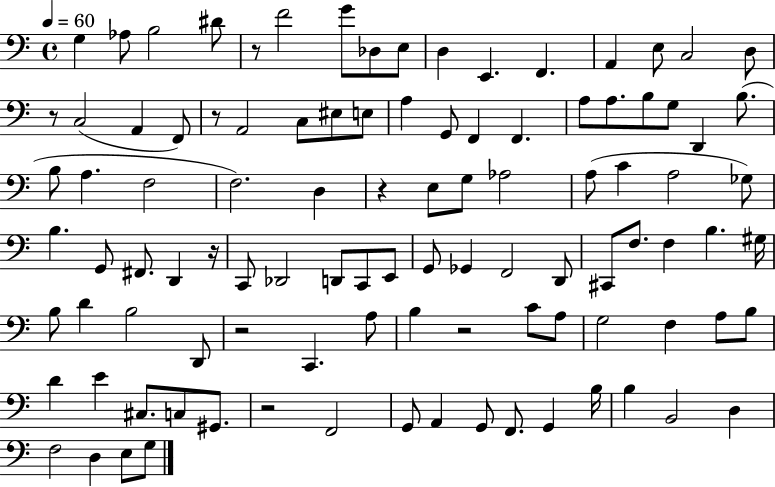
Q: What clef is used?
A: bass